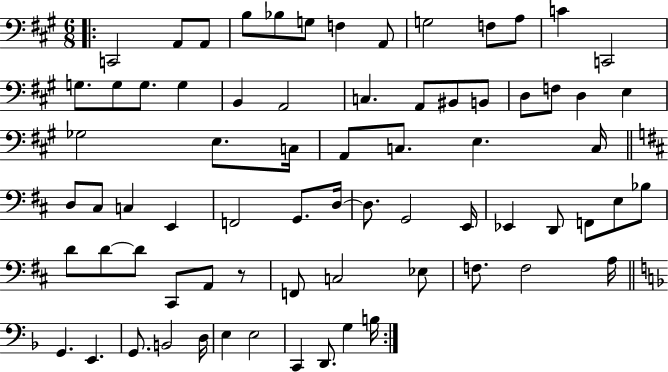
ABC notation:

X:1
T:
M:6/8
L:1/8
K:A clef=bass
|: =C,,4 A,, A,, | B, _B, =G, =F,2 A,, | =G,4 =F, A, | =C2 =C,,4 |
=G,3/2 =G, =G,3/2 =G,2 | B,,2 A,,4 | =C,3 A,, ^B,, =B,, | D, =F, D,2 E,2 |
_G,4 E,3/2 =C,/2 | A,, =C,3/2 E,3 =C,/2 ||
K:Bm clef=bass
D, C, =C,2 E,,2 | =F,,4 G,,3/2 D,/2- | D,3/2 G,,4 E,,/2 | _E,,2 D,, =F,, =E, _B, |
D D- D C,, A,, z | =F,, =C,4 _E, | =F,3/2 =F,4 A,/2 ||
K:Dm clef=bass
G,,3 E,,3 | G,,3/2 =B,,4 D,/2 | E,2 E,4 | C,,2 D,,3/2 G,2 =B,/2 :|